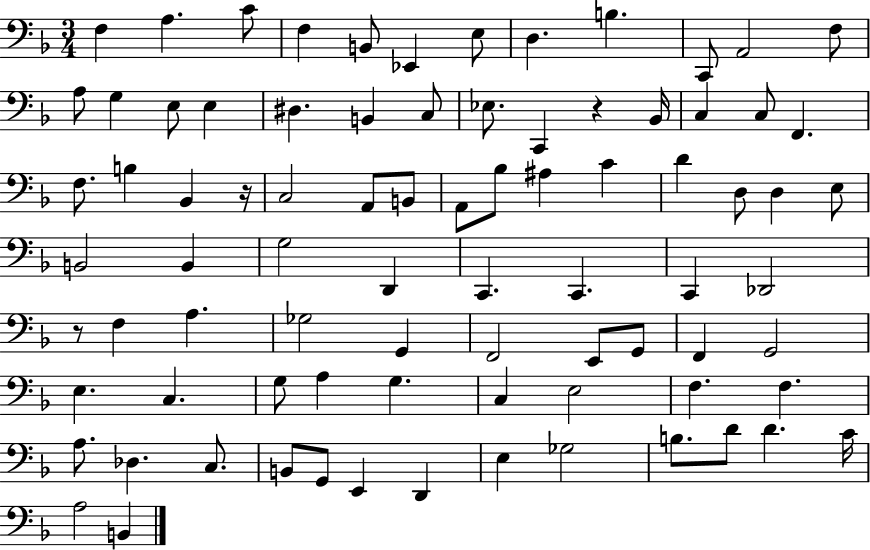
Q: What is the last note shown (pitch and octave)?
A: B2